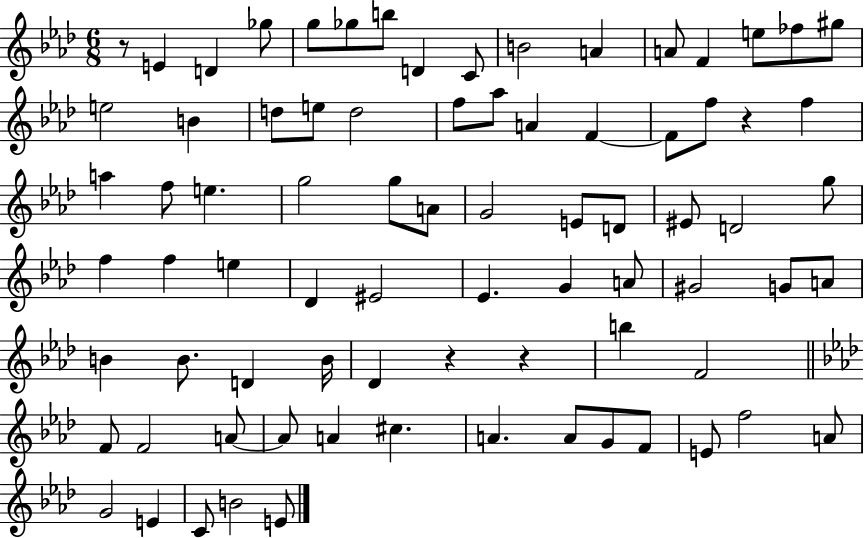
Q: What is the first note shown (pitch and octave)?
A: E4